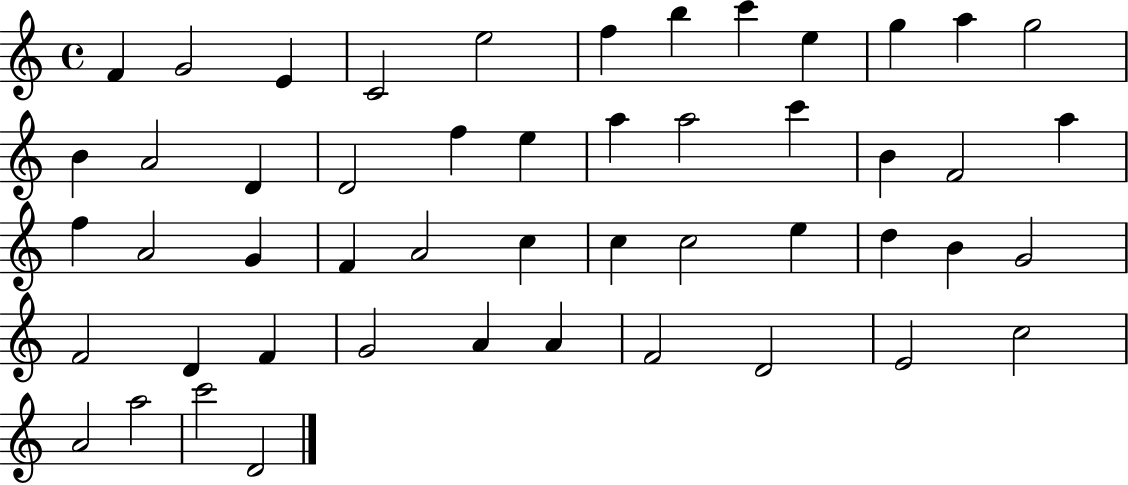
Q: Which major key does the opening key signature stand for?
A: C major